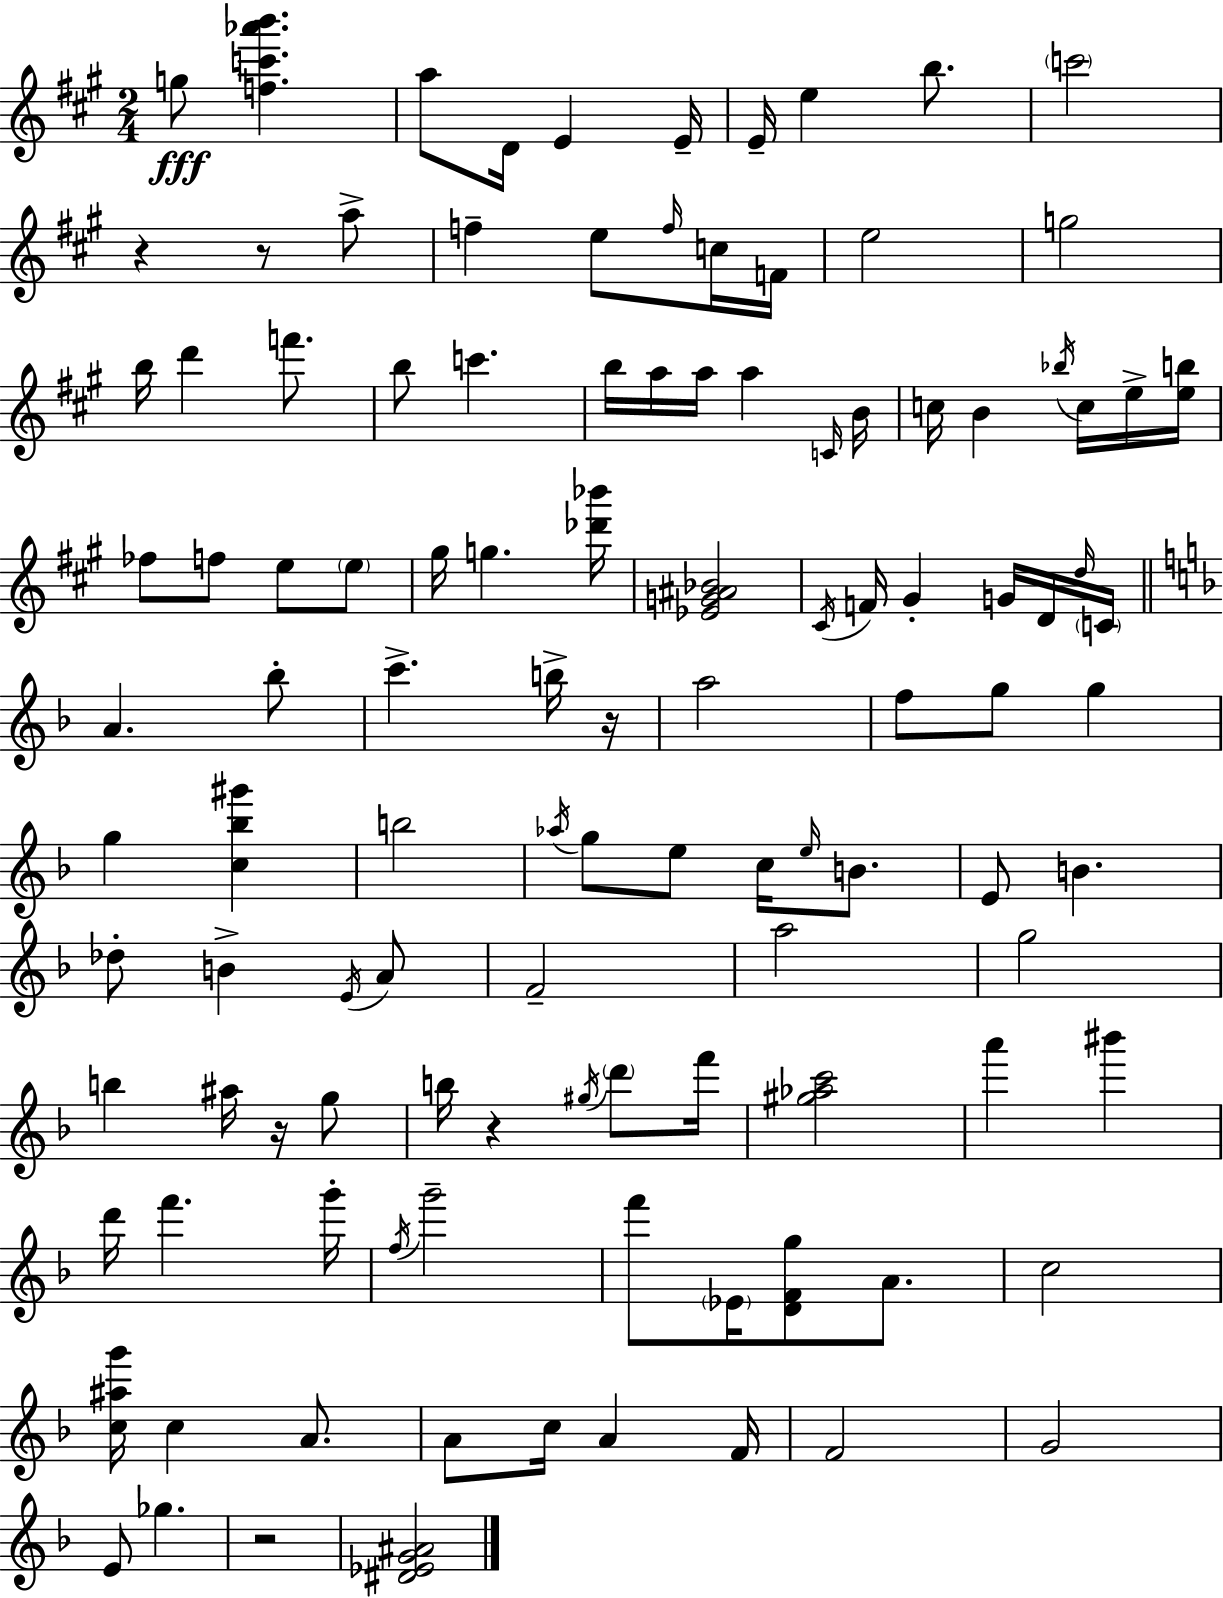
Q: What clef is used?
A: treble